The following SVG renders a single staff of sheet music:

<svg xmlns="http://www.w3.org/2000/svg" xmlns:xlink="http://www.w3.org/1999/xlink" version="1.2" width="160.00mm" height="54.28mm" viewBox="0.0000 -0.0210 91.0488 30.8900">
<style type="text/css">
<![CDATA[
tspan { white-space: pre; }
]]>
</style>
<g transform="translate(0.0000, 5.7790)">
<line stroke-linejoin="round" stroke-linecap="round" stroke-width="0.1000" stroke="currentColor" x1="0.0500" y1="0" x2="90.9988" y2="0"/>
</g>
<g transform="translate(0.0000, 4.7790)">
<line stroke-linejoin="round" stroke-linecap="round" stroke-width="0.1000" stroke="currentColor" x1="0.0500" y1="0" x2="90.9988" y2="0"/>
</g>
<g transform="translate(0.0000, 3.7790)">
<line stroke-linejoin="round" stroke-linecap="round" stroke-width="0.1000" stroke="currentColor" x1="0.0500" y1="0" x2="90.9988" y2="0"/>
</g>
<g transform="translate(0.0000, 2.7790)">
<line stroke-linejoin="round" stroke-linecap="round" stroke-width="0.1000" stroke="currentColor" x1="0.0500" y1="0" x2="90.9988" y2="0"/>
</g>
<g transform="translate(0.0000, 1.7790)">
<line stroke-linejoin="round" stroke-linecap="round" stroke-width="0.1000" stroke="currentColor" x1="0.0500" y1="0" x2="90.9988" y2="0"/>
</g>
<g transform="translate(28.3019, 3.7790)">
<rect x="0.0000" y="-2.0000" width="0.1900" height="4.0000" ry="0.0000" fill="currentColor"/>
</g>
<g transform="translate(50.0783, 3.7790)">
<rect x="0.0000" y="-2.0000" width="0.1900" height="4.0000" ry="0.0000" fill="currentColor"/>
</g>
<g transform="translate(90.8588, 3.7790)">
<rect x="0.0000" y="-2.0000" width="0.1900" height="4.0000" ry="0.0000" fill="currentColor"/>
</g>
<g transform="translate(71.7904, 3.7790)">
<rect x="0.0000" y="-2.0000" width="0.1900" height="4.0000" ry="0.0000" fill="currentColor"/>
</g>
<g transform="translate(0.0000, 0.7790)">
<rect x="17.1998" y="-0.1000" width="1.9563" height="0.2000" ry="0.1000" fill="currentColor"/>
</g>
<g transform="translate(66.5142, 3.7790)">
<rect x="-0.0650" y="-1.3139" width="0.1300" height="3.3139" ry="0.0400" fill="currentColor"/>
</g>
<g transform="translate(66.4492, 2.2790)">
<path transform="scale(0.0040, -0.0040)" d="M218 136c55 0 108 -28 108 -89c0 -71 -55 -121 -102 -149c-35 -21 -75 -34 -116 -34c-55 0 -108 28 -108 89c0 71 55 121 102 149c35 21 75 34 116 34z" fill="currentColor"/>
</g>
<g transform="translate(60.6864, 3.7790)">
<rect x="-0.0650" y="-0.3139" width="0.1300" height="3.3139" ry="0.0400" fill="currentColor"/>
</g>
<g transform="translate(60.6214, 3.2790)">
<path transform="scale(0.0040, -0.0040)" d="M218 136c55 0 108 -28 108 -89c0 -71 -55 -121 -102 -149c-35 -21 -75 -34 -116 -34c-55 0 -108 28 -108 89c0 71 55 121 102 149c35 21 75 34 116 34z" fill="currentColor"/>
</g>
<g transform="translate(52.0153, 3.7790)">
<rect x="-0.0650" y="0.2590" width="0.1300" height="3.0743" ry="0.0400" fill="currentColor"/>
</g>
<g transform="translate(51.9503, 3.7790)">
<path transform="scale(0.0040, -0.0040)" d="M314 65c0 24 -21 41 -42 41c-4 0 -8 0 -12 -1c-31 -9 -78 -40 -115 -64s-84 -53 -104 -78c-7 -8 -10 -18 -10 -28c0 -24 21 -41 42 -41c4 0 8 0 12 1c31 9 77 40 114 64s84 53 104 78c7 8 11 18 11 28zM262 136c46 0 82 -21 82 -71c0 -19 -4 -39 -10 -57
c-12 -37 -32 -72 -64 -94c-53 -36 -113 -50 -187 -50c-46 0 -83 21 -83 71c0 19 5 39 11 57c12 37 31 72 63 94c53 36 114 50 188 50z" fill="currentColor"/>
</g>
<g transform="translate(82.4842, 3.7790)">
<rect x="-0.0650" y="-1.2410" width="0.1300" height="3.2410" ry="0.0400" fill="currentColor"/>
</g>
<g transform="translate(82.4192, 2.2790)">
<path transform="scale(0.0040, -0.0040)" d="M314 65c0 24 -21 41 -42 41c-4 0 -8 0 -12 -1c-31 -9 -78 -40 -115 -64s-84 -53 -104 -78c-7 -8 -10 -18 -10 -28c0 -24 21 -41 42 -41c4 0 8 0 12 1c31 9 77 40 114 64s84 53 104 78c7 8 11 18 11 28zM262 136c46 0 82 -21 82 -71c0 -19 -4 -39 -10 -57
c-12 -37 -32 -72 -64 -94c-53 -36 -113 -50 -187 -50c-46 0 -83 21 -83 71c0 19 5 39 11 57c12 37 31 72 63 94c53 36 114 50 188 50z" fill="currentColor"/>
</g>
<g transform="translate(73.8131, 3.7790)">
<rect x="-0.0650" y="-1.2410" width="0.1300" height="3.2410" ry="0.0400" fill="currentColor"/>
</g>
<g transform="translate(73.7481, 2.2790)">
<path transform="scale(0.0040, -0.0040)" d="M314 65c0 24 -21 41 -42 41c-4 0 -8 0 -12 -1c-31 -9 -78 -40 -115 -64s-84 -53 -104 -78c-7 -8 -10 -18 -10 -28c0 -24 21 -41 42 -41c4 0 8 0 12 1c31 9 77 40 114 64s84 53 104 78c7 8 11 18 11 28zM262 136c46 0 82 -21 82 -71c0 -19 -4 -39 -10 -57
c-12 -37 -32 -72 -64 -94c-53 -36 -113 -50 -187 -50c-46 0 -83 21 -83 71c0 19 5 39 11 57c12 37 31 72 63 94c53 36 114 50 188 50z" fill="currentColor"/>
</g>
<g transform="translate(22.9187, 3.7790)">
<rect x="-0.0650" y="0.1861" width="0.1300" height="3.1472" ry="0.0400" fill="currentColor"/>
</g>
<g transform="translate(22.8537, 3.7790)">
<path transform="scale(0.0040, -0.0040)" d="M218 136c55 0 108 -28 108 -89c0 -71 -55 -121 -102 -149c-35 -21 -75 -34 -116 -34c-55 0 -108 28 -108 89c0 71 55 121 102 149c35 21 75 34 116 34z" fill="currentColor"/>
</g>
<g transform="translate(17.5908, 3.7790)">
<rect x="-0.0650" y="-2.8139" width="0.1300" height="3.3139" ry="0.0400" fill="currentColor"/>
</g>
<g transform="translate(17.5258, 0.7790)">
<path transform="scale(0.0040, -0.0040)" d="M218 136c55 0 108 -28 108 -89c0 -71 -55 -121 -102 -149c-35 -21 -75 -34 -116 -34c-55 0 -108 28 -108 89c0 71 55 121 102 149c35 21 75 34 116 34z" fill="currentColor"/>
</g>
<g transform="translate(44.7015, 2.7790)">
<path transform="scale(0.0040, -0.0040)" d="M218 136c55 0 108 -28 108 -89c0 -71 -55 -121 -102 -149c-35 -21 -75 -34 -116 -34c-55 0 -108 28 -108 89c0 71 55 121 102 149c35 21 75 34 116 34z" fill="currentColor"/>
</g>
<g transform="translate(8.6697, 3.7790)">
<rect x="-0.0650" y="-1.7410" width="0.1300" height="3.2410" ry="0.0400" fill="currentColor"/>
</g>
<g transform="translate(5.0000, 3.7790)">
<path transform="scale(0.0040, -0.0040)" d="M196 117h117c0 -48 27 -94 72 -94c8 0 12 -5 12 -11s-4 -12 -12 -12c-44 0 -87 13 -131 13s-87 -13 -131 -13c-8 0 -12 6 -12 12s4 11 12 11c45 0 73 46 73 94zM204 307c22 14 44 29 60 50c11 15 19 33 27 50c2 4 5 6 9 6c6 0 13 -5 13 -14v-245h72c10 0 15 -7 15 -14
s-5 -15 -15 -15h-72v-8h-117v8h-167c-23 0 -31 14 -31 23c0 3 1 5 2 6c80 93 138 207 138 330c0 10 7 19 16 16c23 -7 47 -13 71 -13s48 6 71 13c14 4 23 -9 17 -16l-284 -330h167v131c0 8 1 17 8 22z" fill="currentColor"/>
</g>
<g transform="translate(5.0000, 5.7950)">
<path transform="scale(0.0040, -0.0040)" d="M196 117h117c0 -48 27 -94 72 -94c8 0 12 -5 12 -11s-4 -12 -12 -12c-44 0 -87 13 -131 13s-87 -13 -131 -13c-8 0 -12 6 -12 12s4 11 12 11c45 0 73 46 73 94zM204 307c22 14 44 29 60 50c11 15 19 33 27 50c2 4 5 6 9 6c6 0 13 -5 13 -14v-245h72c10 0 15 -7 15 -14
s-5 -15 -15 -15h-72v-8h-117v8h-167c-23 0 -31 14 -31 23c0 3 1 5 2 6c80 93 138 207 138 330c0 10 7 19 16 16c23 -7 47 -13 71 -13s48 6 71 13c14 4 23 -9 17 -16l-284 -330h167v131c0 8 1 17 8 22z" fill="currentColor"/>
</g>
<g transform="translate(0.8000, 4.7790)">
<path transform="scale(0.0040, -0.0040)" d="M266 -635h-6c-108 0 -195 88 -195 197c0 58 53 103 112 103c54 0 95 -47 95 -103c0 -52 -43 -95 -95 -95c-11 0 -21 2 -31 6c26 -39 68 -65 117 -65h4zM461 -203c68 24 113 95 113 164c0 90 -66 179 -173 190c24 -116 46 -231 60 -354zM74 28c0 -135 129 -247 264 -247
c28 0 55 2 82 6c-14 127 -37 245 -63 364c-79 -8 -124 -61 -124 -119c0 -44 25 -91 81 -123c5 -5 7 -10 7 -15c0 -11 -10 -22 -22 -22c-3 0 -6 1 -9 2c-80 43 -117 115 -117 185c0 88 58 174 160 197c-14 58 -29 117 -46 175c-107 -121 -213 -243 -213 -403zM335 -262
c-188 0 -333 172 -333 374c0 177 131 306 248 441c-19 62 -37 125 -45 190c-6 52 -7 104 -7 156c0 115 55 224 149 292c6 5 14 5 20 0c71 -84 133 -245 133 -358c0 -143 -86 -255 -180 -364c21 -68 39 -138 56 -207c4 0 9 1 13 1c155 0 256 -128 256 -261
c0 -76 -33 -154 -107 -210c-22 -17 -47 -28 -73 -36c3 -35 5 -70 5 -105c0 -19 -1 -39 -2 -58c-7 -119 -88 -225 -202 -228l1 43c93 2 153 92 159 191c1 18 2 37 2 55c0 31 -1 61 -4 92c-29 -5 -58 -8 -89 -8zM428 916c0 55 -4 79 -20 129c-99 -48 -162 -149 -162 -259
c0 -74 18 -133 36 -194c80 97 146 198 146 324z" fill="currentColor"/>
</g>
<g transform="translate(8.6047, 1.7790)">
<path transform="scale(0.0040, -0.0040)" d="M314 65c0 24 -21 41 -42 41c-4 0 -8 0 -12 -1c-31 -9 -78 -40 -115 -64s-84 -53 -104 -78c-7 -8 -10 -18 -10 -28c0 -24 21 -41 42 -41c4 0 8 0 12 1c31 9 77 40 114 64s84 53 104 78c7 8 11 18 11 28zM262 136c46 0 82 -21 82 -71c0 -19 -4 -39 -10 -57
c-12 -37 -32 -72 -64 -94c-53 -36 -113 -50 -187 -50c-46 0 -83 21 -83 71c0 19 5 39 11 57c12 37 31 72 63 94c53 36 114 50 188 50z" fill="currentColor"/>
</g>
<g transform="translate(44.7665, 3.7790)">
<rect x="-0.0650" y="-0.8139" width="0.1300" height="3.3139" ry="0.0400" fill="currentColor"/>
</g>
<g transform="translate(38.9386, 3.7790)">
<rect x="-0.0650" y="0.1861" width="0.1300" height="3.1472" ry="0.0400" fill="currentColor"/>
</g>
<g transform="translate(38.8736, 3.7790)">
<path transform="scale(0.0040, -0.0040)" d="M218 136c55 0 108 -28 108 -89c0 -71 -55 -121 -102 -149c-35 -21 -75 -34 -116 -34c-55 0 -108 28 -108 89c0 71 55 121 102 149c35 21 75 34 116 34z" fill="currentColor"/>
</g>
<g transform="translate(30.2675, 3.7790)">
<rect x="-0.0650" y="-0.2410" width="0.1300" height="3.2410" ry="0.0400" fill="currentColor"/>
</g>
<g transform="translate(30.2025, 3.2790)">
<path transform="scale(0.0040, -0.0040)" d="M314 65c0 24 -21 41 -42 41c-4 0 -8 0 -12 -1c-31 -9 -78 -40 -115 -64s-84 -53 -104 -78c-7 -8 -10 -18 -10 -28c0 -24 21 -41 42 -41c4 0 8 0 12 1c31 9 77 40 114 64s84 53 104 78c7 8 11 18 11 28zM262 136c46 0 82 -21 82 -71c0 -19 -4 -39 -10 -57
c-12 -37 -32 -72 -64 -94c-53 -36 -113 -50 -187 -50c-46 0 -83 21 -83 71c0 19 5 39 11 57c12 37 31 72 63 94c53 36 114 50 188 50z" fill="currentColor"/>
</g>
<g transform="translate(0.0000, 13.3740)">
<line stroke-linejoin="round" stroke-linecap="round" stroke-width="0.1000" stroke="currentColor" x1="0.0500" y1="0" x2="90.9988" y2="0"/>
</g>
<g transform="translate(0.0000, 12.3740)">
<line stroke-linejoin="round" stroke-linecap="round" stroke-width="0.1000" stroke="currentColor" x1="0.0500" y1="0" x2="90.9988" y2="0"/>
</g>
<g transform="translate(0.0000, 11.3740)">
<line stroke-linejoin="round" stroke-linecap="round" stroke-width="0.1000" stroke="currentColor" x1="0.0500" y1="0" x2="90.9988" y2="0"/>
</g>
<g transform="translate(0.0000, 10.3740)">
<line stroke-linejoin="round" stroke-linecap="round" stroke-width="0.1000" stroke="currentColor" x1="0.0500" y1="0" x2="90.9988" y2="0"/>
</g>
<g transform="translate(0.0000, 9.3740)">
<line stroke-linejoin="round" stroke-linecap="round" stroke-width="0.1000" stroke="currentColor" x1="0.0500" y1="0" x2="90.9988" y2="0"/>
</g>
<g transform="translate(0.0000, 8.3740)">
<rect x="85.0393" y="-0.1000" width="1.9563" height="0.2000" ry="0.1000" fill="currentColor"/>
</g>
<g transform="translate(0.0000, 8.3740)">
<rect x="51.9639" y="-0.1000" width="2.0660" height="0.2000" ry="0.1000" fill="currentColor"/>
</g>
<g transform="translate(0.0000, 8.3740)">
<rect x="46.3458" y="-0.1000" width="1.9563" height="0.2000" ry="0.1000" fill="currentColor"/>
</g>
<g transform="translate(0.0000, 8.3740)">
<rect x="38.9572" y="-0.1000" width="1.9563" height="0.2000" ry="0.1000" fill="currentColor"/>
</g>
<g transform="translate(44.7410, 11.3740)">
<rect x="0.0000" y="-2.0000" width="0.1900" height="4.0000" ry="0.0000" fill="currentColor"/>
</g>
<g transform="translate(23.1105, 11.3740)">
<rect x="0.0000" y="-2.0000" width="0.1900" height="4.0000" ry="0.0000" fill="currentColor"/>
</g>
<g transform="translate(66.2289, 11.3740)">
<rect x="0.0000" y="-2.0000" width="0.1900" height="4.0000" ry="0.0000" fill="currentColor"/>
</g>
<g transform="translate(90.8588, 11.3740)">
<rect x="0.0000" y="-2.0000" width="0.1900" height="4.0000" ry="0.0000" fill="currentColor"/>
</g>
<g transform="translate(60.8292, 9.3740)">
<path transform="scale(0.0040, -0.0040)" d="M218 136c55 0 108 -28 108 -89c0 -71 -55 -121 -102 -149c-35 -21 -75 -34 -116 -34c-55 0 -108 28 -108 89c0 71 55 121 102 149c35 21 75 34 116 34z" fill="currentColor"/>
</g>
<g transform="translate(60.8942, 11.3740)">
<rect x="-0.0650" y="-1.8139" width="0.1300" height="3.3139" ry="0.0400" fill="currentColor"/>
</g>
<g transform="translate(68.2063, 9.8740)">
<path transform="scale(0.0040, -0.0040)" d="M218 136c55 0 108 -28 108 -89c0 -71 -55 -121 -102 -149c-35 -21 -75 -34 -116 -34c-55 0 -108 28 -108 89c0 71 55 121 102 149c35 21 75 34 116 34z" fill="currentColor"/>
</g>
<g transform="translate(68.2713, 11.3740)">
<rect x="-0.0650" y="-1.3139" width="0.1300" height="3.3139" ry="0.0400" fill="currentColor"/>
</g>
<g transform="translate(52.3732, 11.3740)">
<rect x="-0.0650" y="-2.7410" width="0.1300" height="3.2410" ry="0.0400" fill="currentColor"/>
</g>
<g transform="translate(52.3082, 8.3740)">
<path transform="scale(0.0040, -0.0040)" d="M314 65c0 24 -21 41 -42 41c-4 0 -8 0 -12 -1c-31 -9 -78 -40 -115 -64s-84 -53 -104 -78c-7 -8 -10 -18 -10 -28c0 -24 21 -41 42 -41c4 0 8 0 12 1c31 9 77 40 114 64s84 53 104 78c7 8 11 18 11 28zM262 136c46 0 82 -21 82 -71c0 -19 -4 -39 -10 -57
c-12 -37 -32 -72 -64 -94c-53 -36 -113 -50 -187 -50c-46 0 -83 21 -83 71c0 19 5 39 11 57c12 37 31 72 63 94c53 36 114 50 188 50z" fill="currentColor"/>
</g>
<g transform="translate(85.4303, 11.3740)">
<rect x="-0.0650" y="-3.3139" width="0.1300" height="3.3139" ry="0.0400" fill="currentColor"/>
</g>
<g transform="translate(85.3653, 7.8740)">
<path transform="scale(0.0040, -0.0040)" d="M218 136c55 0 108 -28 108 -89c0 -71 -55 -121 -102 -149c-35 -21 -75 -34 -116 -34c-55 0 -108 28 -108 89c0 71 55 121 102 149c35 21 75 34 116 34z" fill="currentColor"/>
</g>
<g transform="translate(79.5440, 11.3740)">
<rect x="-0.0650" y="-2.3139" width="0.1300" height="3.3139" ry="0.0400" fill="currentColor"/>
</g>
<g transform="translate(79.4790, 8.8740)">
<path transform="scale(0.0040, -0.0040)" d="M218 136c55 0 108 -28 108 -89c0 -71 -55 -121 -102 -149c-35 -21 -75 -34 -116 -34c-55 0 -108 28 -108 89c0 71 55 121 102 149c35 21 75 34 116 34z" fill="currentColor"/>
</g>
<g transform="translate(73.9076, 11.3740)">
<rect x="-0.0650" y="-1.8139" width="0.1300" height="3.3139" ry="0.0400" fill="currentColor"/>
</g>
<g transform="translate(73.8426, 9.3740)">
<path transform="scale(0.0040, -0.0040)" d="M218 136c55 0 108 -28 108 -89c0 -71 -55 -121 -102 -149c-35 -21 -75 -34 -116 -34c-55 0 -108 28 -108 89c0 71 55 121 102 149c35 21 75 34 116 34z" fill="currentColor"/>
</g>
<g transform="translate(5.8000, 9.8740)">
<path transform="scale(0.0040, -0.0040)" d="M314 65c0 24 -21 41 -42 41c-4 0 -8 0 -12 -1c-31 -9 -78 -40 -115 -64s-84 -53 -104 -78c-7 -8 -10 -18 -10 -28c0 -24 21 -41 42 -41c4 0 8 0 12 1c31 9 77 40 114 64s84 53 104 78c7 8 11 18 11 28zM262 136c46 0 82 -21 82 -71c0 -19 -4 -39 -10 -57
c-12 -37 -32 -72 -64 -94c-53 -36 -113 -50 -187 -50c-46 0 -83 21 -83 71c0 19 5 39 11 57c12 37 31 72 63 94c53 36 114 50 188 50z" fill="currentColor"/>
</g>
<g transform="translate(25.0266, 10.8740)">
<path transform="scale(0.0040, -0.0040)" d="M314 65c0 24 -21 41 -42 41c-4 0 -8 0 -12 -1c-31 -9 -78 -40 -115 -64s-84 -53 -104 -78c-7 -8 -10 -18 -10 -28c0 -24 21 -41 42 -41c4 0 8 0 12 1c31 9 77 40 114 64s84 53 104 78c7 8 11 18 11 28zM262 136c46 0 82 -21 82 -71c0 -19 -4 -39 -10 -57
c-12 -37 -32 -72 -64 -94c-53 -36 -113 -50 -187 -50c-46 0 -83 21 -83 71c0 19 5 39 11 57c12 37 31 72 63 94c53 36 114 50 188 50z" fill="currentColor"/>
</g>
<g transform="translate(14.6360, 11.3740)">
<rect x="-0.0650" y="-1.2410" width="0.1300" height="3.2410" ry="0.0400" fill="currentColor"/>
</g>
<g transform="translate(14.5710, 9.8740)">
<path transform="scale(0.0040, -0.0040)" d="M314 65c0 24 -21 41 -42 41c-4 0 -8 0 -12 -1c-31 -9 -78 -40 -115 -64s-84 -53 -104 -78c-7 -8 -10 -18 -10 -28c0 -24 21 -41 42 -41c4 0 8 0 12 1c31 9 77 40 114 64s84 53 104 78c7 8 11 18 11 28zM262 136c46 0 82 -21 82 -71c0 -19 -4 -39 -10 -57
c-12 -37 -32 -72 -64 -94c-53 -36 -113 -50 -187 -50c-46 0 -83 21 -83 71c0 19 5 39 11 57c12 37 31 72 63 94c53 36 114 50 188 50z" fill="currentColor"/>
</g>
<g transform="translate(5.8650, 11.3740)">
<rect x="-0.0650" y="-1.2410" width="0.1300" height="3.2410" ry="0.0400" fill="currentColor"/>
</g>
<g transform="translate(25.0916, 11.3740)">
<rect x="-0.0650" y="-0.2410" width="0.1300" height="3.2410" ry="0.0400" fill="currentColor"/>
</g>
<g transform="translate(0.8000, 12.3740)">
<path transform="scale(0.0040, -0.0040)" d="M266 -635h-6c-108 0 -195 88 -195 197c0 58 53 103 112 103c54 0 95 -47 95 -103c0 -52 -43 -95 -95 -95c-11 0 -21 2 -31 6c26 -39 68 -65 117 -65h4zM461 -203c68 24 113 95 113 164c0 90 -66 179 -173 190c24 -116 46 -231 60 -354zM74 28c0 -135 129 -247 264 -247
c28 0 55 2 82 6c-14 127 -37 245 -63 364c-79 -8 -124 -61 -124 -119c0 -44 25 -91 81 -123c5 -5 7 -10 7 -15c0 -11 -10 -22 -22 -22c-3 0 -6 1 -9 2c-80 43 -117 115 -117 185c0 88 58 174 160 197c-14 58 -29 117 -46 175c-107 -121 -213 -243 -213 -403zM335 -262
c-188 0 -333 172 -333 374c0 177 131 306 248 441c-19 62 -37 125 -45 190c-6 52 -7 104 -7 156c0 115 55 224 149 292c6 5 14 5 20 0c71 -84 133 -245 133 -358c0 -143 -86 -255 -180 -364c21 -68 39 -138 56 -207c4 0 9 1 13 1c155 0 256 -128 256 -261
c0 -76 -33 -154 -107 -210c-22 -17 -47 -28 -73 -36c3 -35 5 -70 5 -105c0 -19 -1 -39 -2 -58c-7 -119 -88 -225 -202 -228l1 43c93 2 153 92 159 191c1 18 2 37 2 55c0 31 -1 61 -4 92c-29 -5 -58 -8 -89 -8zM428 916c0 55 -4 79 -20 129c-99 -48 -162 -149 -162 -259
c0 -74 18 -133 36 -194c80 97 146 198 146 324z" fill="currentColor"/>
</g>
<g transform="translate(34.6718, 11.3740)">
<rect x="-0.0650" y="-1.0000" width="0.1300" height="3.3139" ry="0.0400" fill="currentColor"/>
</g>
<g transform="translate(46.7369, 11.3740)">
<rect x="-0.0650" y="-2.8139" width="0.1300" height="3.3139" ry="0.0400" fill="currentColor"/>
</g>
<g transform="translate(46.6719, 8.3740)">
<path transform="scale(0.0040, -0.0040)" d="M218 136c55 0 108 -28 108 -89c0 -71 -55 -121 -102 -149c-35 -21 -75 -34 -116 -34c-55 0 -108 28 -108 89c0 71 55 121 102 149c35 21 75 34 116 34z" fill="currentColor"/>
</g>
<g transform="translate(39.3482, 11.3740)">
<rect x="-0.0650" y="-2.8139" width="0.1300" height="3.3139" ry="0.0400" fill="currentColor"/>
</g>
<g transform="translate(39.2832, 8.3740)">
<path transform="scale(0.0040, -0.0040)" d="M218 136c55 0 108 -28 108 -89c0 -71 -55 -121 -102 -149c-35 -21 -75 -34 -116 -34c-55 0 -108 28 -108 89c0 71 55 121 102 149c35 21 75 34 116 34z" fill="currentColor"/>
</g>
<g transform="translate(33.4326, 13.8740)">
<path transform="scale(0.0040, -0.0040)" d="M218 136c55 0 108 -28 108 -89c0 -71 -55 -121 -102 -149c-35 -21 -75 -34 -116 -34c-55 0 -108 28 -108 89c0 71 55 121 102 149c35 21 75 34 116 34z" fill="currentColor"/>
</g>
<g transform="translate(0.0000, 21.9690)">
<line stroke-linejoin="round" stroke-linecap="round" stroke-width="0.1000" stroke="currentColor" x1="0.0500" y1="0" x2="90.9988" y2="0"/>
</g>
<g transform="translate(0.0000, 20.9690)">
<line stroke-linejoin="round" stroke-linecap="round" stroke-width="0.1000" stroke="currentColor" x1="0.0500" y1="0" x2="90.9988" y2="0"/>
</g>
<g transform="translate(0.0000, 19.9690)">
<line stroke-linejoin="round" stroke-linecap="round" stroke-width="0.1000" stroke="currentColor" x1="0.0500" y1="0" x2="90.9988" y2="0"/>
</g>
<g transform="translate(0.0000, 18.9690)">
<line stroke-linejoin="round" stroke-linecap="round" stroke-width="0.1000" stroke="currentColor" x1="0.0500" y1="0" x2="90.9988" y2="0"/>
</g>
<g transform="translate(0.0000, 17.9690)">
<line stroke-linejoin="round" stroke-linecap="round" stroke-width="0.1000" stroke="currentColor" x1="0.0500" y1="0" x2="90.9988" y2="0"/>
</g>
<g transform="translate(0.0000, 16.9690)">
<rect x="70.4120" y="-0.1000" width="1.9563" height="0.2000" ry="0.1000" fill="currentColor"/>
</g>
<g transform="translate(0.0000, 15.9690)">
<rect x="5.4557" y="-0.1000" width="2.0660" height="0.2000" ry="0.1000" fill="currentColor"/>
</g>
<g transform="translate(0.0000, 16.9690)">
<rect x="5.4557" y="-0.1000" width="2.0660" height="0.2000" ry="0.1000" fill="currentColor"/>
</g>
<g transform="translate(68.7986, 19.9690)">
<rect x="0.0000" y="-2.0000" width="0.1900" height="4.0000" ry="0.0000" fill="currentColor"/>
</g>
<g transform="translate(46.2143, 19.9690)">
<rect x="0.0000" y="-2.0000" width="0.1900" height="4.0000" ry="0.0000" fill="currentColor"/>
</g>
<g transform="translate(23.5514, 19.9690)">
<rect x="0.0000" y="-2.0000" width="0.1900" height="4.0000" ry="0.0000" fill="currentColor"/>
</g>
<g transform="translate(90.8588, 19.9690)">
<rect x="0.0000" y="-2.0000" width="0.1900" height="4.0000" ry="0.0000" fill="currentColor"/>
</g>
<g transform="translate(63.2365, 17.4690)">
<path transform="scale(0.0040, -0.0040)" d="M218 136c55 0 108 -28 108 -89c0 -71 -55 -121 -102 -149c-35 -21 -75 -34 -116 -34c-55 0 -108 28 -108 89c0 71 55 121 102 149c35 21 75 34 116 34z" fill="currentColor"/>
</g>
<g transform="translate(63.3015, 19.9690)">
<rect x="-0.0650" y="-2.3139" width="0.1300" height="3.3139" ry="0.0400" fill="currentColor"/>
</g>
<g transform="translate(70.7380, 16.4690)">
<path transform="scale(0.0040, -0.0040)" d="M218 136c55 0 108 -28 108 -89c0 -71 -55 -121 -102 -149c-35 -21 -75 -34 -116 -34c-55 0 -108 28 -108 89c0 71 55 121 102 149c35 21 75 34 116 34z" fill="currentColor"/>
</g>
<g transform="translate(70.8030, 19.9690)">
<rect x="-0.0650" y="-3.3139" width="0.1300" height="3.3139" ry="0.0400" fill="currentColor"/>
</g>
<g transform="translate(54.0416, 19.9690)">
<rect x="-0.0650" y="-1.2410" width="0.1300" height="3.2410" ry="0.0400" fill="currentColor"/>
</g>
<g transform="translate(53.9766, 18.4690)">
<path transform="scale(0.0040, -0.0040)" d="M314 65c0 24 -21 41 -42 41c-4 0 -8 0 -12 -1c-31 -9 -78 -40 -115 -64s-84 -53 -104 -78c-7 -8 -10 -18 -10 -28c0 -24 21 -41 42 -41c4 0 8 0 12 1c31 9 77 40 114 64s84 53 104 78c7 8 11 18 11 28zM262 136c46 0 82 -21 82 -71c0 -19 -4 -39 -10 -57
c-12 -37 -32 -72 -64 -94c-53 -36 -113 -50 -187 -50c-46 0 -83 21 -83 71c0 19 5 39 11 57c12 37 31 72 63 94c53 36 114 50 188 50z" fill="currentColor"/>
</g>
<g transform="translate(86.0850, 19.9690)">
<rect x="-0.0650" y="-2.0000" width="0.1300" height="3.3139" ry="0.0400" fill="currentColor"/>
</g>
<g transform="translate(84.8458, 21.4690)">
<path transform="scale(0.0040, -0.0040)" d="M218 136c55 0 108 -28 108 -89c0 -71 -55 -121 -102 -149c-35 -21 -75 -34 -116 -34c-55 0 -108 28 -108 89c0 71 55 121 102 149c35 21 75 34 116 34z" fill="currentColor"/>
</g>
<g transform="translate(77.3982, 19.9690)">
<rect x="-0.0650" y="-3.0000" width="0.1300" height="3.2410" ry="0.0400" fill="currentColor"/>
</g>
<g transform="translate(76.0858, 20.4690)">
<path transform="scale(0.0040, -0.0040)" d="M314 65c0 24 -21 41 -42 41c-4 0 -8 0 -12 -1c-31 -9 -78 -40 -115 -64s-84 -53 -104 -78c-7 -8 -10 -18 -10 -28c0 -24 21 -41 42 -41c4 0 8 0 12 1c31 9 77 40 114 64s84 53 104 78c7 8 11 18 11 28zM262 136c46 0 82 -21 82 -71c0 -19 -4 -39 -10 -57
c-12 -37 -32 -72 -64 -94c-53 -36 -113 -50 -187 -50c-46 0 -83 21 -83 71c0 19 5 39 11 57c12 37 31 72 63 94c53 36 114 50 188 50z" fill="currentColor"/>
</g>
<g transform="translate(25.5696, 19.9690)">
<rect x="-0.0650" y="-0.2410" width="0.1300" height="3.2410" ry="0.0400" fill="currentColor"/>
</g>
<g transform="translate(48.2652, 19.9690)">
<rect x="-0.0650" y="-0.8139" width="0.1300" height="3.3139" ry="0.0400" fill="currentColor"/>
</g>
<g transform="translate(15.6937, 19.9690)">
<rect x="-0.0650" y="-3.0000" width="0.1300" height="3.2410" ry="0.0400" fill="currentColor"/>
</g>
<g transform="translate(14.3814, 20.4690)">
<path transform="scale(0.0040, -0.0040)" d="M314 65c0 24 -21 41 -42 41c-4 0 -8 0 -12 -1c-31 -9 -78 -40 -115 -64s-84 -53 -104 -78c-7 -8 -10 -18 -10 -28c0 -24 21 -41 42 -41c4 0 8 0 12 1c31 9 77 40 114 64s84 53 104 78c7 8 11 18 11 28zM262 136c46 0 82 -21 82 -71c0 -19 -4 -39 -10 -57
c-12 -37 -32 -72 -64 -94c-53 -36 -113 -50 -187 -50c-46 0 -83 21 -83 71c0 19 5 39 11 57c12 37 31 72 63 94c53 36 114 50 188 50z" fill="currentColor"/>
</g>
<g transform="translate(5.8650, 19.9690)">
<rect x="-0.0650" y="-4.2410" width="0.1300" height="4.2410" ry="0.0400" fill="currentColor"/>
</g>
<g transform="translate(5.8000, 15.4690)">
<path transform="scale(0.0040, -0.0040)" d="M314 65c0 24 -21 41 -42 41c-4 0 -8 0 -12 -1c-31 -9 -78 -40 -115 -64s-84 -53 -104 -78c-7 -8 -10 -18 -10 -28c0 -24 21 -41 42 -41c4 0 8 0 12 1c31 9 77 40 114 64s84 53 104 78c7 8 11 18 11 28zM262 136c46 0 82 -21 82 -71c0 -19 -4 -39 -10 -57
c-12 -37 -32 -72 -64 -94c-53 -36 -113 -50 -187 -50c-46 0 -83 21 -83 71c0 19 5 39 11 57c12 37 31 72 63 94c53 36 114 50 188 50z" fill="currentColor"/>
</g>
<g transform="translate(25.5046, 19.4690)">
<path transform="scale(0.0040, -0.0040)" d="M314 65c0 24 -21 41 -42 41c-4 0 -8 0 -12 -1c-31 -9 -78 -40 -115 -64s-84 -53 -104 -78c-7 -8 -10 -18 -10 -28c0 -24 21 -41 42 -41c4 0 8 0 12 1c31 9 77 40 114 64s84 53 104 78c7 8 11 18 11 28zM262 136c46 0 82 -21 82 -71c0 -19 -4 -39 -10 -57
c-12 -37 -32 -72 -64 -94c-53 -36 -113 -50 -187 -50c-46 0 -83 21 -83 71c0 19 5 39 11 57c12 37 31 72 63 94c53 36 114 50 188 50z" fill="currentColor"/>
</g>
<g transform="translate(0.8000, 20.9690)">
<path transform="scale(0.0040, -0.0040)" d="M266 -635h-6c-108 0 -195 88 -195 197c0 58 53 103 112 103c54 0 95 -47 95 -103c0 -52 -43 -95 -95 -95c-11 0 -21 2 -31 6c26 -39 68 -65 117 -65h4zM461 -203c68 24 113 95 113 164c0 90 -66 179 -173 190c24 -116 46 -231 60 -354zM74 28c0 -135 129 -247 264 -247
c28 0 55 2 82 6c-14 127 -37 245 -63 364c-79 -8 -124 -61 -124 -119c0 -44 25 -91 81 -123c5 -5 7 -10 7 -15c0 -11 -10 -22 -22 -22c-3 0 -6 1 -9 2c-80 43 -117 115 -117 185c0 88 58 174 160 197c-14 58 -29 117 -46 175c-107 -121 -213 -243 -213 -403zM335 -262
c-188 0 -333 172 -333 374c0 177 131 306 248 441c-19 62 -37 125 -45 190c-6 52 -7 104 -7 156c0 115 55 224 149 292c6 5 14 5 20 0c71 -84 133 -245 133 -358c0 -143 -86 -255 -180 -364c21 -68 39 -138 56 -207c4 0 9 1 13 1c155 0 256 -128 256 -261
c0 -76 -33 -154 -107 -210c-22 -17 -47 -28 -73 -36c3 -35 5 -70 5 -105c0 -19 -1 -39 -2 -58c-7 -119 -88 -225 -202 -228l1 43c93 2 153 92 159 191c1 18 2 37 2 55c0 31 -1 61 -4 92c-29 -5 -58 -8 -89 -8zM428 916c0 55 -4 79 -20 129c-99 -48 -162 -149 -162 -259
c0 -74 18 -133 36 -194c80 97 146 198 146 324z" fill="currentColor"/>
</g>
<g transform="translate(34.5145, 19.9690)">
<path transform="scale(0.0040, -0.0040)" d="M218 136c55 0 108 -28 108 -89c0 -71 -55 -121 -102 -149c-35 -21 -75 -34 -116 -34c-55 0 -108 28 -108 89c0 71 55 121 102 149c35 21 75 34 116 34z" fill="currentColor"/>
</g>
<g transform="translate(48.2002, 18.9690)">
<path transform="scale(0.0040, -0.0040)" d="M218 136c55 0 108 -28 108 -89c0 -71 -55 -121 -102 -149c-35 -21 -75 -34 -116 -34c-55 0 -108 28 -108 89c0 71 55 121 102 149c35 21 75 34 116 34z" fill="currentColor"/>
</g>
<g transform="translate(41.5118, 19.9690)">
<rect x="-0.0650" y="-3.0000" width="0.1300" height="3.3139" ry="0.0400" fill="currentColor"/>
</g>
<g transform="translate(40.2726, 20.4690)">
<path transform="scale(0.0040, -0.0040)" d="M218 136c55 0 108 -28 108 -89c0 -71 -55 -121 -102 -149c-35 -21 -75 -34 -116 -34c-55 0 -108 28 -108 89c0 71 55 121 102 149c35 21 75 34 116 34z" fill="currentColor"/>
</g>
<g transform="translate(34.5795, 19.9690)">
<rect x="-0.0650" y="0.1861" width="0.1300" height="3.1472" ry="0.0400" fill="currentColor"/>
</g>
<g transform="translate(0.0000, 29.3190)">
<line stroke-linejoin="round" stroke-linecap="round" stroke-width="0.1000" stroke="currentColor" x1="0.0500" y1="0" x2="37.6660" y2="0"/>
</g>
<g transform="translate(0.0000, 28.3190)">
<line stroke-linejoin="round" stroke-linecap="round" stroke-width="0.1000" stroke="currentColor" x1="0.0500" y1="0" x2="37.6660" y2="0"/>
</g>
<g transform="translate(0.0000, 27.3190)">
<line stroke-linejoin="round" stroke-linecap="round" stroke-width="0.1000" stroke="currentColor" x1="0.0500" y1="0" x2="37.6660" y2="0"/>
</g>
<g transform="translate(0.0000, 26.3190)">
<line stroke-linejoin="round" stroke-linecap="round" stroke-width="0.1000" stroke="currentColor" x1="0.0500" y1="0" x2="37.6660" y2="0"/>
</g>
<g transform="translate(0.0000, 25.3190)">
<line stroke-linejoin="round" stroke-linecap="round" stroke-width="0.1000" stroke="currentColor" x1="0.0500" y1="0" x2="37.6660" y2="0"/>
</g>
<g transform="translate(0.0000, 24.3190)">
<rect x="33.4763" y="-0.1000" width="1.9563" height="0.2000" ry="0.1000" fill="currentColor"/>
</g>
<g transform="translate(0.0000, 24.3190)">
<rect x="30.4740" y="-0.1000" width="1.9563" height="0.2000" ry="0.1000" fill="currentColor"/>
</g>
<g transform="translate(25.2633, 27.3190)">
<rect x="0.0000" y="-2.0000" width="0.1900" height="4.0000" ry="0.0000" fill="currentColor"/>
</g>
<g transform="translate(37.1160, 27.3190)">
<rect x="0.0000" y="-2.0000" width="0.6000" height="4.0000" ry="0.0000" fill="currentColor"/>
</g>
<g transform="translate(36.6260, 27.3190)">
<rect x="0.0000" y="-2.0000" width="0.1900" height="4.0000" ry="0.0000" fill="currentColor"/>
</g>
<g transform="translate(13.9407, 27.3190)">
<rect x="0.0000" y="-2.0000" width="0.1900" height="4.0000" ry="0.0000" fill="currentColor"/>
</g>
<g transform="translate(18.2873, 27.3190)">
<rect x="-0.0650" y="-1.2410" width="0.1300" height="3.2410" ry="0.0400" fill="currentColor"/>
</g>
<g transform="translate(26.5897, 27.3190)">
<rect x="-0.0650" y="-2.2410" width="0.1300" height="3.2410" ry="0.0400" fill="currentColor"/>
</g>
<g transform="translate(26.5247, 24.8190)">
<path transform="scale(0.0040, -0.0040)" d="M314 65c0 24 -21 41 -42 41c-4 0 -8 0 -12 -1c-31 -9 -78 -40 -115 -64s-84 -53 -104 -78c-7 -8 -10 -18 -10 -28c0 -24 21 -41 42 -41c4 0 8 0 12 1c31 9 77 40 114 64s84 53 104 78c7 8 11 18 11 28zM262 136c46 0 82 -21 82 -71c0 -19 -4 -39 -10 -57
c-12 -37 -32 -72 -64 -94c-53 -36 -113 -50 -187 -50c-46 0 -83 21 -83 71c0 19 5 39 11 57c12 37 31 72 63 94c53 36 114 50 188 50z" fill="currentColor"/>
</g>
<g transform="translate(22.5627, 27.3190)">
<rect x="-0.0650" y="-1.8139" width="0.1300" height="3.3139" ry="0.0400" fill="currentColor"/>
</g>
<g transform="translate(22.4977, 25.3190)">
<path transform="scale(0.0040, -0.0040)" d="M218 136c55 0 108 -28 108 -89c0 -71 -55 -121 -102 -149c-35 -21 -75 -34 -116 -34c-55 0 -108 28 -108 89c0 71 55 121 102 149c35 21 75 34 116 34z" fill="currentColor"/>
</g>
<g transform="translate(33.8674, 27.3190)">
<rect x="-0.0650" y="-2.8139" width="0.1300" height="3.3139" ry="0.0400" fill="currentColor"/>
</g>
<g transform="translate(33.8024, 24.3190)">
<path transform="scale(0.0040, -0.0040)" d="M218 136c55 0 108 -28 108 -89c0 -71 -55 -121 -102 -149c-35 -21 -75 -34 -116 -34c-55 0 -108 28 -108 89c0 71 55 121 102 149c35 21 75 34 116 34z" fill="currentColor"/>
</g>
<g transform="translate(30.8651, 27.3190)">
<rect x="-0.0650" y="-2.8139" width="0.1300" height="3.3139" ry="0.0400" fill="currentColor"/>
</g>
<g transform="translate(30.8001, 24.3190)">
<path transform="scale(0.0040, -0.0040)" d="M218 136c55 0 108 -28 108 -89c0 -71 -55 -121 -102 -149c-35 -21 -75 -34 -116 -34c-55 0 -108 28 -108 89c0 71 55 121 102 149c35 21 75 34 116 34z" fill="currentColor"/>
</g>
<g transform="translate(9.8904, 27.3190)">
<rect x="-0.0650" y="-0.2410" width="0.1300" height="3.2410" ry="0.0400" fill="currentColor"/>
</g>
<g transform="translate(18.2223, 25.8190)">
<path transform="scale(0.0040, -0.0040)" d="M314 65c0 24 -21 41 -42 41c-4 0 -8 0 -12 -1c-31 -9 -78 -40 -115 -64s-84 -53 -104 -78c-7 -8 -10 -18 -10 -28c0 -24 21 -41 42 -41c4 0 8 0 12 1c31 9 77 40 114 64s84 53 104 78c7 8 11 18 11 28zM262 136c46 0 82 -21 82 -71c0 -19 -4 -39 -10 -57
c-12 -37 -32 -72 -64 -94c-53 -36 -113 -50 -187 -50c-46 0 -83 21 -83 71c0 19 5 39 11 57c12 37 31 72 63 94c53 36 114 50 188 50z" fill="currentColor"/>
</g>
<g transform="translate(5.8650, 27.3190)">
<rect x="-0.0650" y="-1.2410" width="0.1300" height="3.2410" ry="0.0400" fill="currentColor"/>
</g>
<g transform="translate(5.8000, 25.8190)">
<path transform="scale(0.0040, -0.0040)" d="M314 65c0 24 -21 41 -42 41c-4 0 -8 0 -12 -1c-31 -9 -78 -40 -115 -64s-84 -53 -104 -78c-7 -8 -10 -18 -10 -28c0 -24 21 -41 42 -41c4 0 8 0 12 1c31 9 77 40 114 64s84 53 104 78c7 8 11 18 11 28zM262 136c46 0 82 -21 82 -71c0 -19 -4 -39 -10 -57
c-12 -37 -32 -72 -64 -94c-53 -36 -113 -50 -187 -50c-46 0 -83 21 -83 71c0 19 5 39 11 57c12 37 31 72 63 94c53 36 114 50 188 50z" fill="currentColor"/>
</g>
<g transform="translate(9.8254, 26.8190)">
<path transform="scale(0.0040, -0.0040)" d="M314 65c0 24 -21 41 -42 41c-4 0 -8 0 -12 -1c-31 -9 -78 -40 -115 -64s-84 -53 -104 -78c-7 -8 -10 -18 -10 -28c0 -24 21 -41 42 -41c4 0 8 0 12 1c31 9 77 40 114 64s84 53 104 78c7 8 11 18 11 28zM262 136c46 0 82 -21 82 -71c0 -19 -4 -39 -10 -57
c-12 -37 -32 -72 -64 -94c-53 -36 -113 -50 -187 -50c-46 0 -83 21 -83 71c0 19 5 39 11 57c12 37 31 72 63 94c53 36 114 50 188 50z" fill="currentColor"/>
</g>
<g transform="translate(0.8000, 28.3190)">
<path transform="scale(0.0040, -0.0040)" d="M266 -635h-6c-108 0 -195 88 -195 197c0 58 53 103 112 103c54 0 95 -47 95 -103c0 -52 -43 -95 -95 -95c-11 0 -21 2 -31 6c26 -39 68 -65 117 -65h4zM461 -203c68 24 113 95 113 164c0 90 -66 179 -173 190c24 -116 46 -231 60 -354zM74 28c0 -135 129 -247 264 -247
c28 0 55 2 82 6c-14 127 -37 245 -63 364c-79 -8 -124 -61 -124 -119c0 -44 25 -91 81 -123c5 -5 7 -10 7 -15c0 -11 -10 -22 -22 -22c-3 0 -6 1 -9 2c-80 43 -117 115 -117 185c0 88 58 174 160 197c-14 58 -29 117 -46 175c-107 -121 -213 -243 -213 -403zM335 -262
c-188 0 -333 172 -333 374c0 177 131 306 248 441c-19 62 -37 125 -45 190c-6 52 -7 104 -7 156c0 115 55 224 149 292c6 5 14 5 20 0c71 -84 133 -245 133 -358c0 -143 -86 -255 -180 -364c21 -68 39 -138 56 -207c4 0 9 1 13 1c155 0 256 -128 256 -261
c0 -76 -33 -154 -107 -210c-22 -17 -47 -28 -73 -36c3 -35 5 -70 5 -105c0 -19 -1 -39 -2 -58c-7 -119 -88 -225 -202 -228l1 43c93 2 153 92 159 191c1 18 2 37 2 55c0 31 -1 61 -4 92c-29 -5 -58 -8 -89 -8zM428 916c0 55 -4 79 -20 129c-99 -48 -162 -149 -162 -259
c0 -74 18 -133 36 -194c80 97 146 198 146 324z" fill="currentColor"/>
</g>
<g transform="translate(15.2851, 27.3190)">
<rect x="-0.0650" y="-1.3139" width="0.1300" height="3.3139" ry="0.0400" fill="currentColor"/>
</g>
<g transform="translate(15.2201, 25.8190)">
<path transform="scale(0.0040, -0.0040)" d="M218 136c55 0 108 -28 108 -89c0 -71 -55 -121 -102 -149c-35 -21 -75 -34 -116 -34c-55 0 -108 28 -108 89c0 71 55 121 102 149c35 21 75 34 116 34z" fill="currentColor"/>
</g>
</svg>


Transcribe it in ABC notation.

X:1
T:
M:4/4
L:1/8
K:C
f4 a2 B2 | c4 B2 d2 | B4 c2 e2 | e4 e4 |
e4 e4 | c4 D2 a2 | a2 a4 f2 | e2 f2 g2 b2 |
d'4 A4 | c4 B2 A2 | d2 e4 g2 | b2 A4 F2 |
e4 c4 | e2 e4 f2 | g4 a2 a2 |]